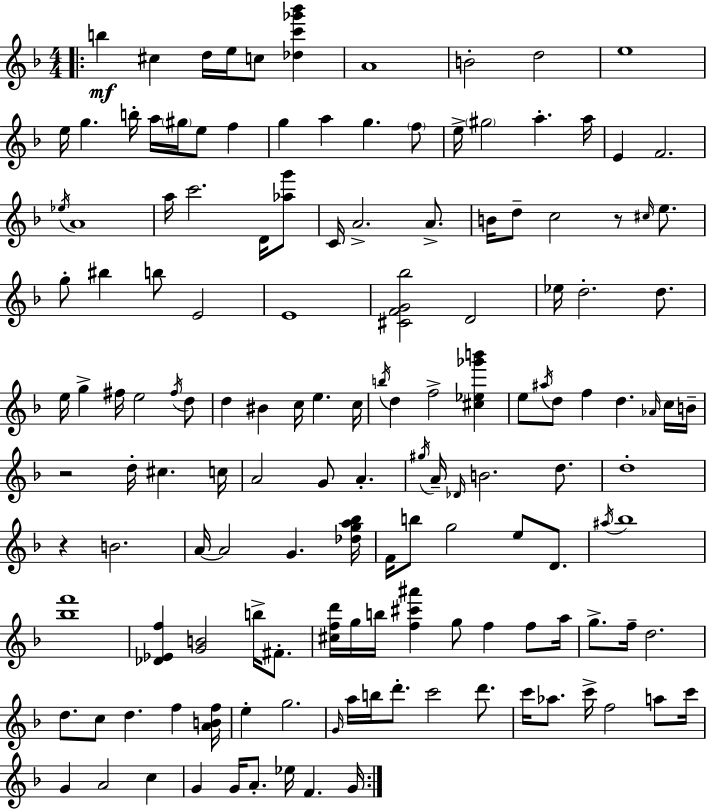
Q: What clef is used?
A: treble